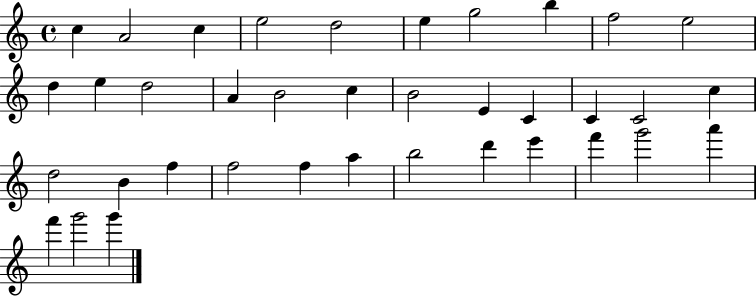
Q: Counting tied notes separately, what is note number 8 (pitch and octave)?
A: B5